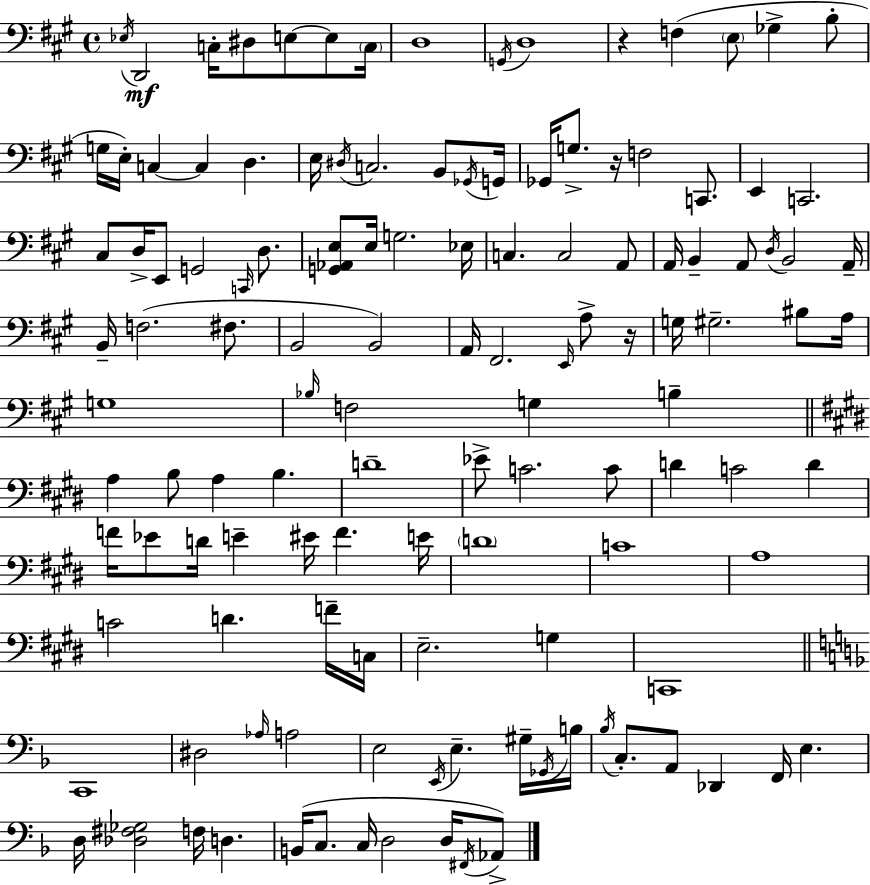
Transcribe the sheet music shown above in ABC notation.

X:1
T:
M:C
L:1/8
K:A clef=bass
{/_E,/2} !mf!D,,4 .=C,/2 ^D, =E,- =E, =C,/2 | D,8 | {/=G,,/2} D,8 | z2 (=F,2 E, !accent!_G,2 .B, |
=G,/2 .E,/2) =C,2- =C,2 D,3 | E,/2 {/^D,/2} =C,6 B,, {/_G,,/2} =G,,/2 | _G,,/2 !accent!=G,3/2 z/2 =F,4 =C,,3/2 | E,,2 =C,,6 |
C, !accent!D,/2 E,, =G,,4 {=C,,/2} D,3/2 | [=G,,_A,,E,] E,/2 =G,6 _E,/2 | =C,3 =C,4 A,, | A,,/2 !tenuto!B,,2 A,, {/D,/2} B,,4 !tenuto!A,,/2 |
!tenuto!B,,/2 (=F,6 ^F,3/2 | B,,4 B,,4) | A,,/2 F,,6 {E,,/2} !accent!A, z/2 | =G,/2 !tenuto!^G,6 ^B, A,/2 |
=G,8 | {_B,/2} =F,4 =G,2 !tenuto!=B,2 ||
K:E clef=bass
A,2 B, A,2 B,3 | !tenuto!=D8 | !accent!_E =C6 =C | =D2 =C4 =D2 |
=F/2 _E =D/2 !tenuto!=E2 ^E/2 =F3 =E/2 | =D8 | =C8 | A,8 |
=C4 =D3 !tenuto!=F/2 =C,/2 | !tenuto!E,6 =G,2 | =C,,8 ||
K:Dm clef=bass
C,,8 | ^D,4 {_A,/2} =A,4 | E,4 {/E,,/2} !tenuto!E,3 !tenuto!^G,/2 {/_G,,/2} =B,/2 | {/B,/2} .C,3/2 A,, _D,,2 F,,/2 E,3 |
D,/2 [_D,^F,_G,]4 =F,/2 =D,3 | (=B,,/2 C,3/2 C,/2 D,4 D,/2 {/^F,,/2} !accent!_A,,) |]